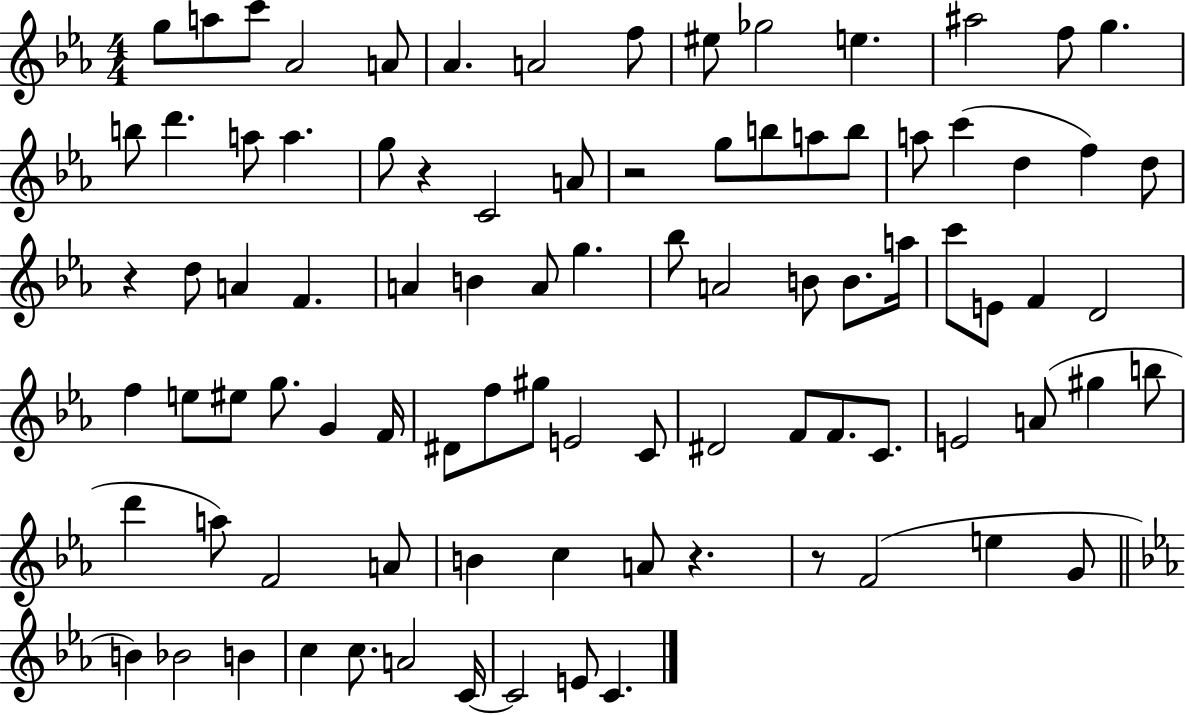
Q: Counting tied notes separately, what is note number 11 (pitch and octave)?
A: E5